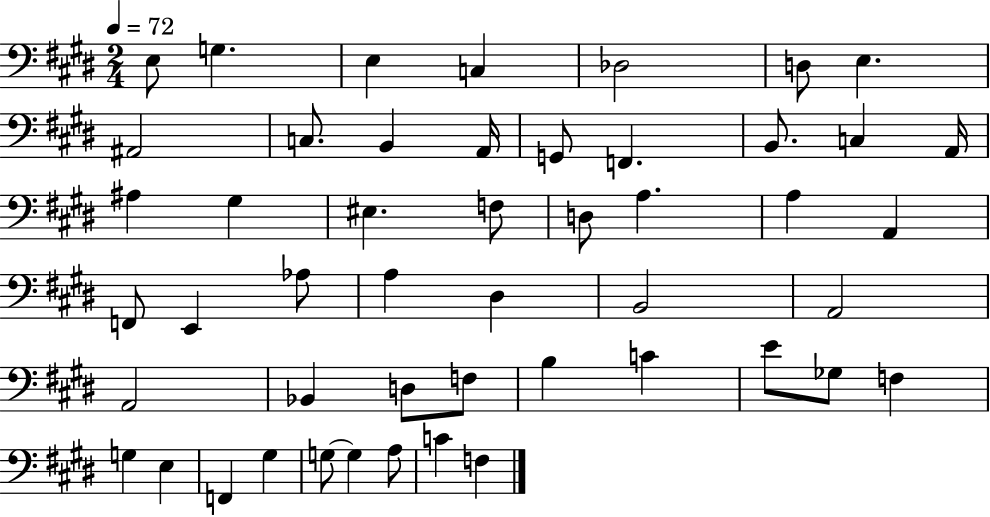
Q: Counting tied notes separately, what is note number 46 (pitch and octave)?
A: G3